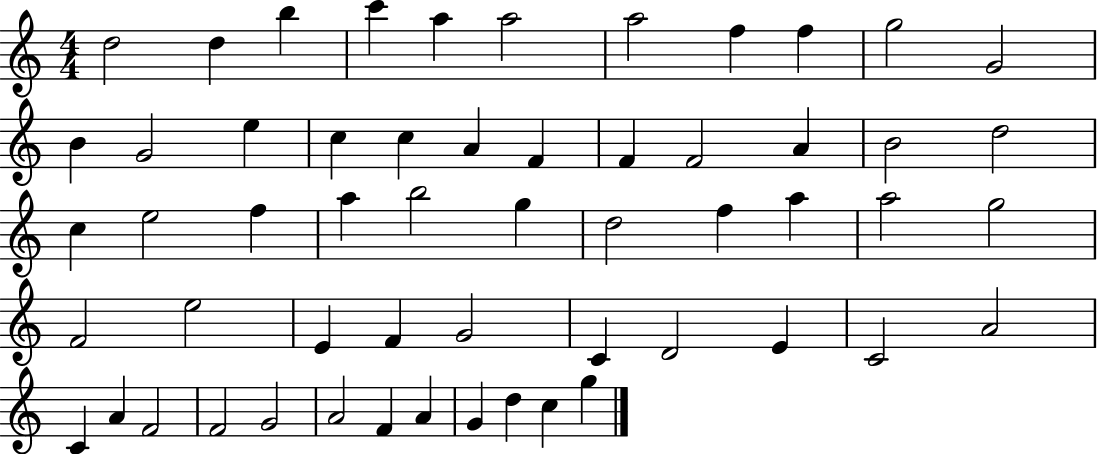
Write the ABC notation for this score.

X:1
T:
M:4/4
L:1/8
K:C
d4 d2 b2 | c'2 a2 a4 | a4 f2 f2 | g4 G4 |
B2 G4 e2 | c2 c2 A2 F2 | F2 F4 A2 | B4 d4 |
c2 e4 f2 | a2 b4 g2 | d4 f2 a2 | a4 g4 |
F4 e4 | E2 F2 G4 | C2 D4 E2 | C4 A4 |
C2 A2 F4 | F4 G4 | A4 F2 A2 | G2 d2 c2 g2 |]